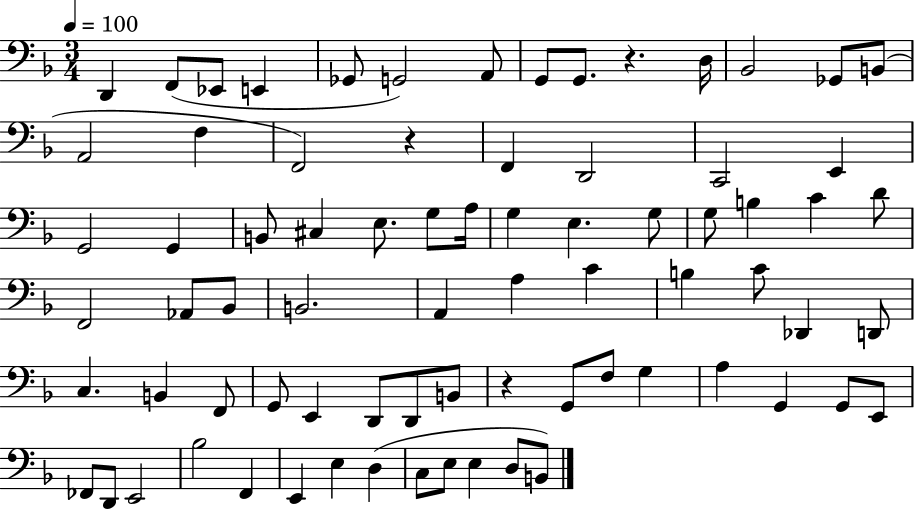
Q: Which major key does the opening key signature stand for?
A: F major